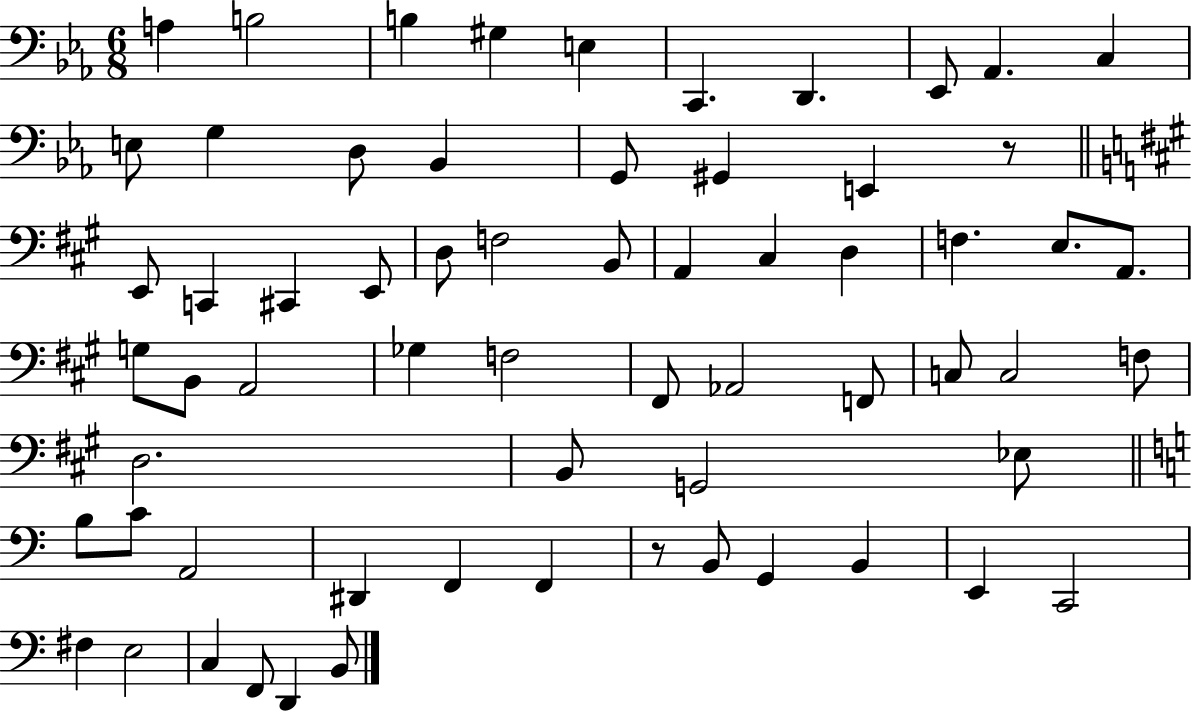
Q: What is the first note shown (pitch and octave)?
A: A3